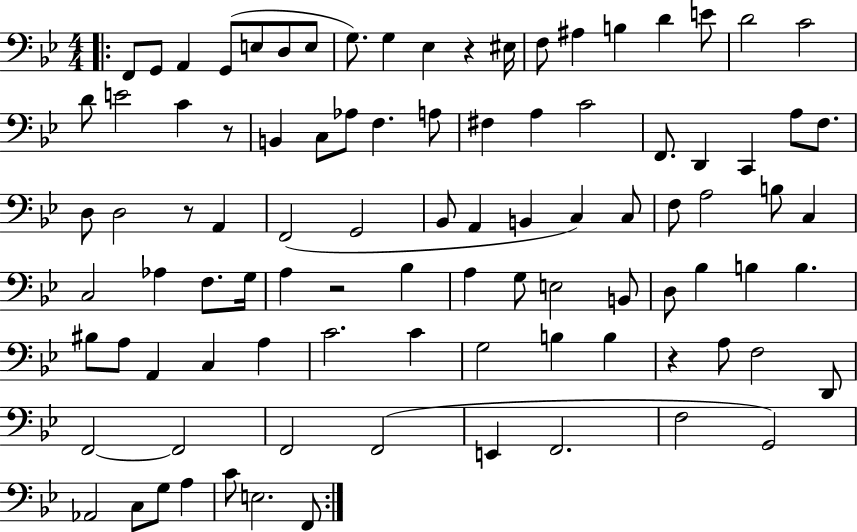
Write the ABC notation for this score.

X:1
T:
M:4/4
L:1/8
K:Bb clef=bass
|: F,, G,, A,,2 (G,, =E, D, =E, | G,3/2) G,2 E,2 z2 ^E,/2 | F, ^A,2 =B,2 D2 =E | D4 C4 |
D =E4 C2 z | =B,,2 C, _A, F,3 =A, | ^F,2 A,2 C4 | F,,3/2 D,,2 C,,2 A, F,3/2 |
D, D,4 z A,,2 | (F,,4 G,,4 | B,, A,,2 =B,,2 C,2) C, | F, A,4 =B, C,2 |
C,4 _A,2 F,3/2 G,/2 | A,2 z4 B,2 | A,2 G, =E,4 =B,, | D, B,2 =B,2 =B,3 |
^B, A, A,,2 C,2 A,2 | C6 C2 | G,4 =B,2 =B,2 | z2 A, F,4 D,, |
F,,4- F,,4 | F,,4 (F,,4 | =E,,2 F,,6 | F,4 G,,4) |
_A,,4 C, G, =A,2 | C =E,6 F,, :|